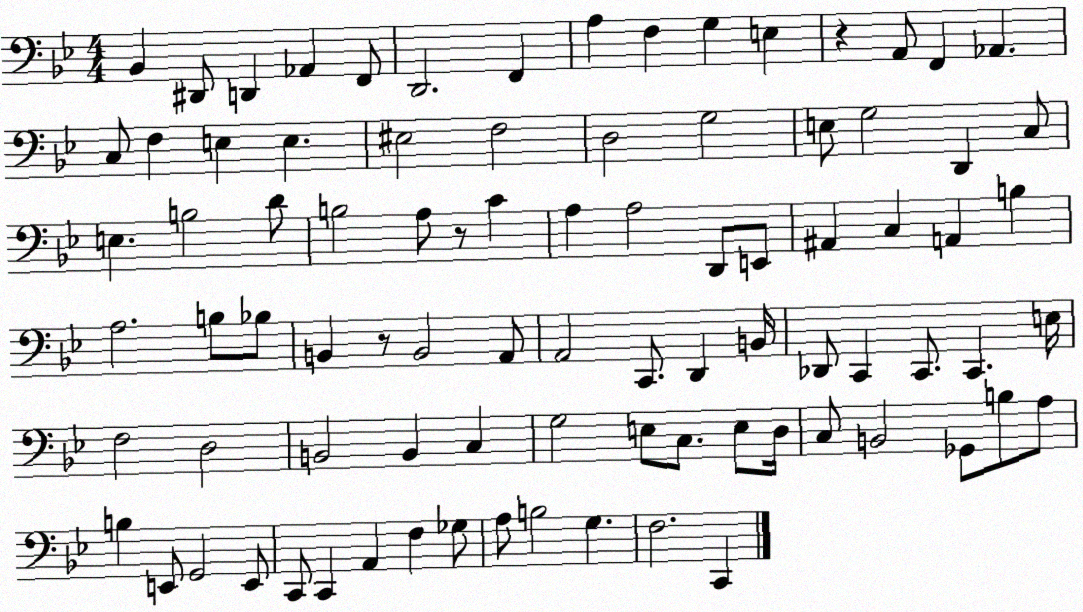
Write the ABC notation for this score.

X:1
T:
M:4/4
L:1/8
K:Bb clef=bass
B,,2 ^D,, =D,,2 _A,,2 F,, | D,,6 F,,2 | A,2 F,2 G,2 =E,2 | z2 A,, F,,2 _A,,3 |
C, F,2 =E,2 =E,3 | ^E,4 F,4 | D,4 G,4 | =E, G,4 D,,2 C, |
=E,3 =B,4 D | =B,4 A, z C2 | A,2 A,4 D,, =E,, | ^A,,2 C,2 =A,,2 =B,2 |
A,6 =B, _B, | =B,,2 z =B,,4 A,, | A,,4 C,,3/2 D,,2 =B,,/2 | _D,, C,,2 C,,3/2 C,,3 =E,/2 |
F,4 D,4 | =B,,4 =B,,2 C,2 | G,4 =E, C,3/2 =E, D,/2 | C, =B,,4 _G,, =B, A, |
=B,2 =E,, G,,4 =E,, | C,, C,,2 A,,2 F,2 _G, | A, =B,4 G,3 | F,6 C,,2 |]